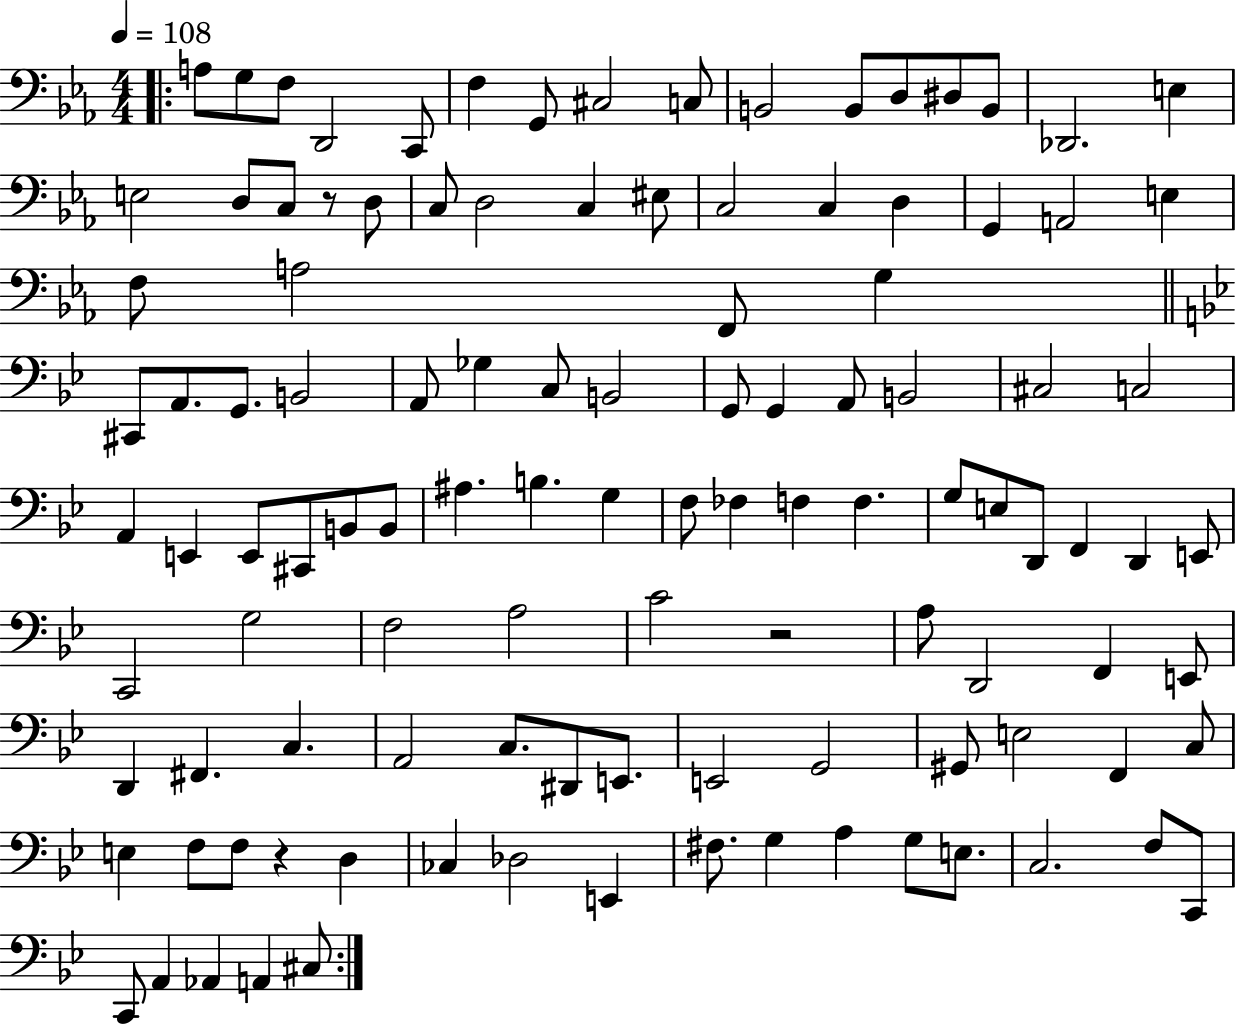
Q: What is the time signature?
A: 4/4